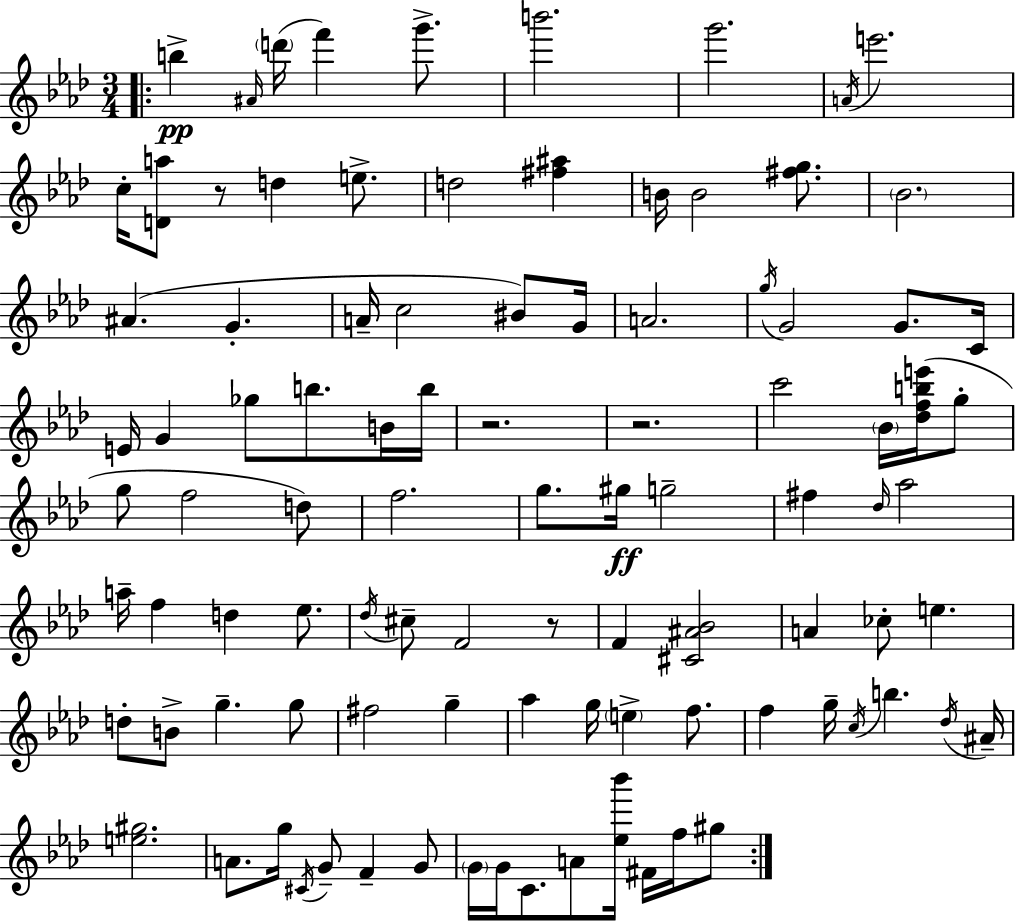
{
  \clef treble
  \numericTimeSignature
  \time 3/4
  \key aes \major
  \repeat volta 2 { \bar ".|:" b''4->\pp \grace { ais'16 }( \parenthesize d'''16 f'''4) g'''8.-> | b'''2. | g'''2. | \acciaccatura { a'16 } e'''2. | \break c''16-. <d' a''>8 r8 d''4 e''8.-> | d''2 <fis'' ais''>4 | b'16 b'2 <fis'' g''>8. | \parenthesize bes'2. | \break ais'4.( g'4.-. | a'16-- c''2 bis'8) g'16 | a'2. | \acciaccatura { g''16 } g'2 g'8. c'16 | \break e'16 g'4 ges''8 b''8. b'16 b''16 | r2. | r2. | c'''2 \parenthesize bes'16 <des'' f'' b'' e'''>16( g''8-. | \break g''8 f''2 d''8) | f''2. | g''8. gis''16\ff g''2-- | fis''4 \grace { des''16 } aes''2 | \break a''16-- f''4 d''4 ees''8. | \acciaccatura { des''16 } cis''8-- f'2 r8 | f'4 <cis' ais' bes'>2 | a'4 ces''8-. e''4. | \break d''8-. b'8-> g''4.-- g''8 | fis''2 g''4-- | aes''4 g''16 \parenthesize e''4-> f''8. | f''4 g''16-- \acciaccatura { c''16 } b''4. \acciaccatura { des''16 } ais'16-- | \break <e'' gis''>2. | a'8. g''16 \acciaccatura { cis'16 } g'8-- f'4-- g'8 | \parenthesize g'16 g'16 c'8. a'8 <ees'' bes'''>16 fis'16 f''16 gis''8 | }
}